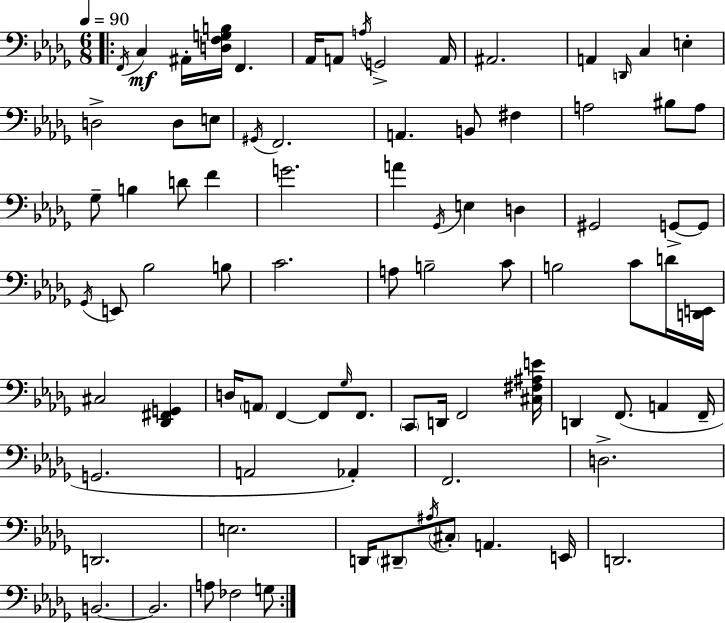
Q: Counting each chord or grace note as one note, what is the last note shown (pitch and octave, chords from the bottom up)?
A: G3